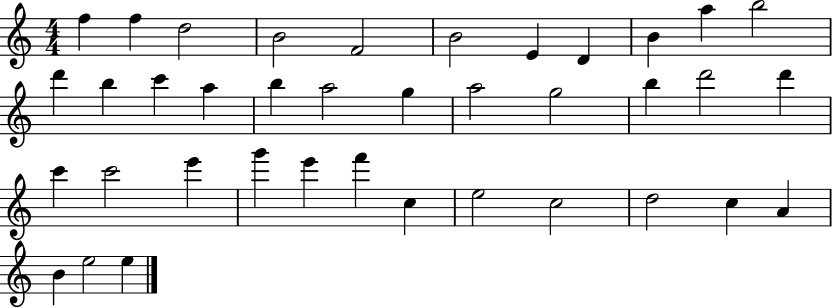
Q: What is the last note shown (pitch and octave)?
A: E5